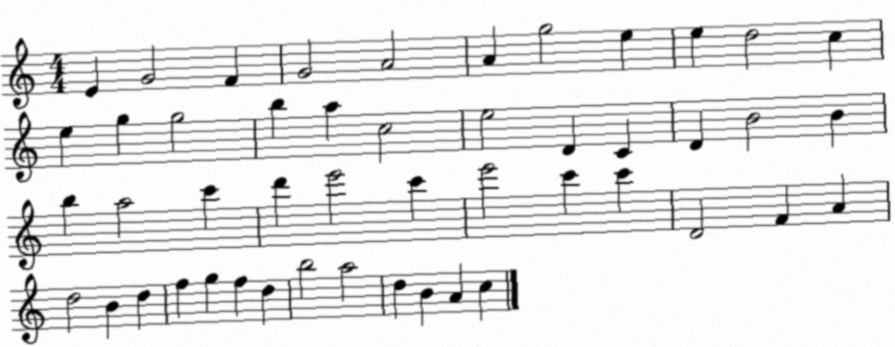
X:1
T:
M:4/4
L:1/8
K:C
E2 G4 F2 | G4 A4 | A2 g4 e2 | e2 d4 c2 |
e2 g2 g4 | b2 a2 c4 | e4 D2 C2 | D2 B4 B2 |
b2 a4 c'2 | d'2 e'4 c'2 | e'4 c'2 c'2 | D4 F2 A2 |
d4 B2 d2 | f2 g2 f2 d2 | b4 a4 | d2 B2 A2 c2 |]